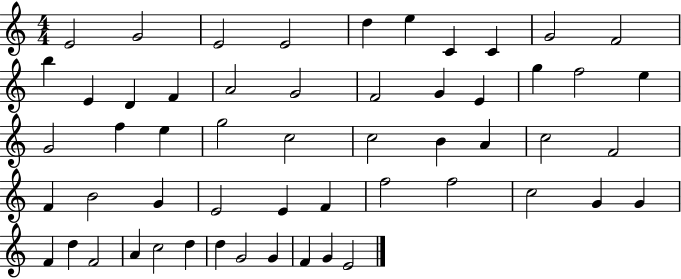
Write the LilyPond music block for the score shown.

{
  \clef treble
  \numericTimeSignature
  \time 4/4
  \key c \major
  e'2 g'2 | e'2 e'2 | d''4 e''4 c'4 c'4 | g'2 f'2 | \break b''4 e'4 d'4 f'4 | a'2 g'2 | f'2 g'4 e'4 | g''4 f''2 e''4 | \break g'2 f''4 e''4 | g''2 c''2 | c''2 b'4 a'4 | c''2 f'2 | \break f'4 b'2 g'4 | e'2 e'4 f'4 | f''2 f''2 | c''2 g'4 g'4 | \break f'4 d''4 f'2 | a'4 c''2 d''4 | d''4 g'2 g'4 | f'4 g'4 e'2 | \break \bar "|."
}